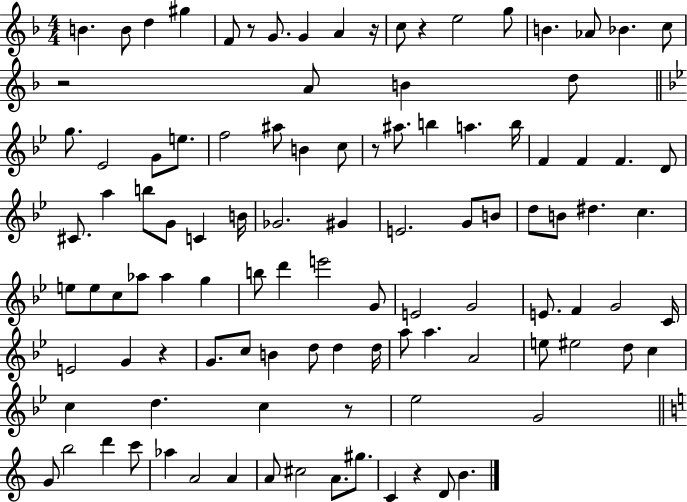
{
  \clef treble
  \numericTimeSignature
  \time 4/4
  \key f \major
  b'4. b'8 d''4 gis''4 | f'8 r8 g'8. g'4 a'4 r16 | c''8 r4 e''2 g''8 | b'4. aes'8 bes'4. c''8 | \break r2 a'8 b'4 d''8 | \bar "||" \break \key g \minor g''8. ees'2 g'8 e''8. | f''2 ais''8 b'4 c''8 | r8 ais''8. b''4 a''4. b''16 | f'4 f'4 f'4. d'8 | \break cis'8. a''4 b''8 g'8 c'4 b'16 | ges'2. gis'4 | e'2. g'8 b'8 | d''8 b'8 dis''4. c''4. | \break e''8 e''8 c''8 aes''8 aes''4 g''4 | b''8 d'''4 e'''2 g'8 | e'2 g'2 | e'8. f'4 g'2 c'16 | \break e'2 g'4 r4 | g'8. c''8 b'4 d''8 d''4 d''16 | a''8 a''4. a'2 | e''8 eis''2 d''8 c''4 | \break c''4 d''4. c''4 r8 | ees''2 g'2 | \bar "||" \break \key a \minor g'8 b''2 d'''4 c'''8 | aes''4 a'2 a'4 | a'8 cis''2 a'8. gis''8. | c'4 r4 d'8 b'4. | \break \bar "|."
}